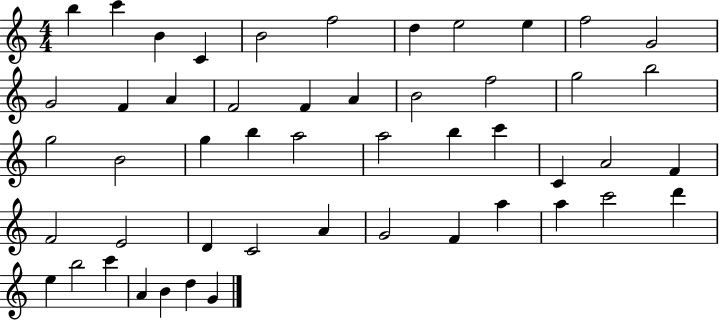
X:1
T:
M:4/4
L:1/8
K:C
b2 c'2 B2 C2 | B4 f4 | d2 e4 e2 | f4 G4 |
G4 F2 A2 | F4 F2 A2 | B4 f4 | g4 b4 |
g4 B4 | g2 b2 a4 | a4 b2 c'2 | C2 A4 F2 |
F4 E4 | D2 C4 A2 | G4 F2 a2 | a2 c'4 d'2 |
e2 b4 c'2 | A2 B2 d2 G2 |]